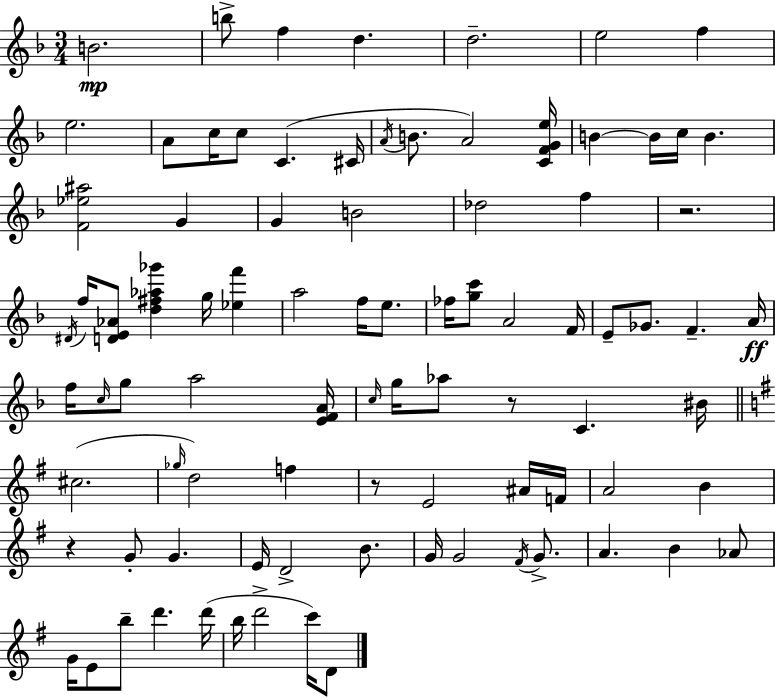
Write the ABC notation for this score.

X:1
T:
M:3/4
L:1/8
K:Dm
!mp!=B6 | !accent!=b f2 d3 | !tenuto!d6 | e4 f2 |
e6 | A c/2 c (C3 ^C/2 | {/A/2} =B3/2 A4) [CFGe]/2 | =B2- =B/2 c/2 =B3 |
[F_e^a]4 G2 | G2 =B4 | _d4 f2 | z6 |
{/^D/2} f/2 [=DE_A] [=d^f_a_g']2 =g/2 [_e=f']2 | a4 f/2 e3/2 | _f/2 [gc'] A4 =F/2 | !tenuto!E _G3/2 !tenuto!F3 !ff!A/2 |
f/2 {c/2} g a4 [EFA]/2 | {c/2} g/2 _a z C3 ^B/2 ||
K:G
(^c6 | {_g/2} d4) =f2 | z E4 ^A/2 =F/2 | A4 B2 |
z2 .G G3 | E/2 !accent!D4 B3/2 | G/2 G4 {/F/2} !accent!G3/2 | A3 B2 _A |
G/2 E !tenuto!b d'3 (d'/2 | b/2 !accent!d'4 c'/2) D |]